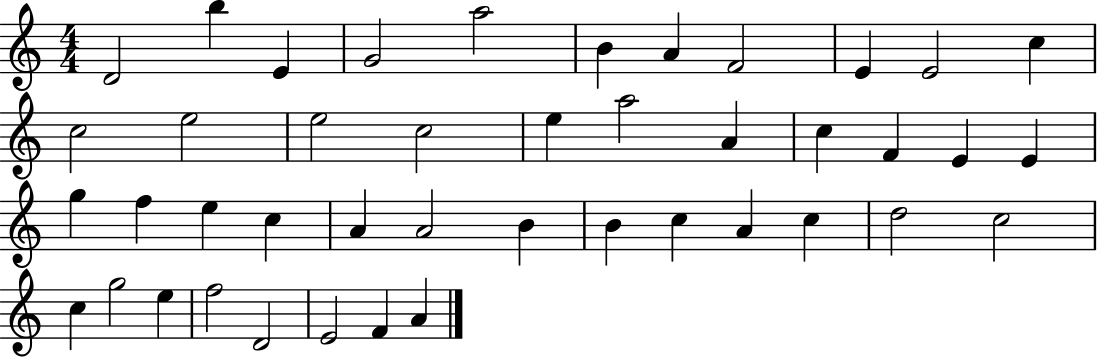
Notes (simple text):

D4/h B5/q E4/q G4/h A5/h B4/q A4/q F4/h E4/q E4/h C5/q C5/h E5/h E5/h C5/h E5/q A5/h A4/q C5/q F4/q E4/q E4/q G5/q F5/q E5/q C5/q A4/q A4/h B4/q B4/q C5/q A4/q C5/q D5/h C5/h C5/q G5/h E5/q F5/h D4/h E4/h F4/q A4/q